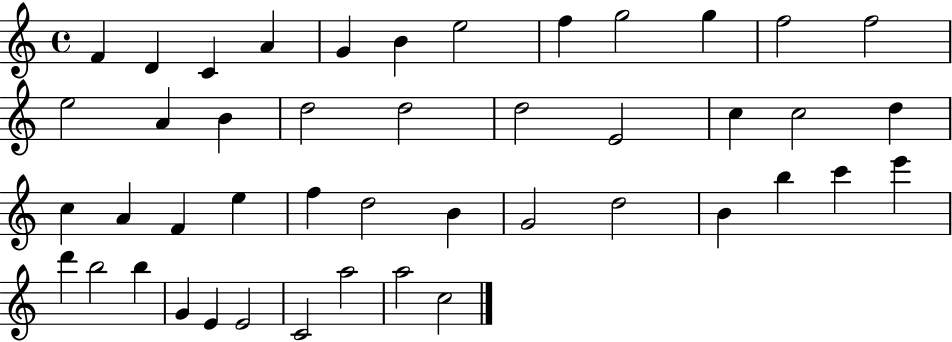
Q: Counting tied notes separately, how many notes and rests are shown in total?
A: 45